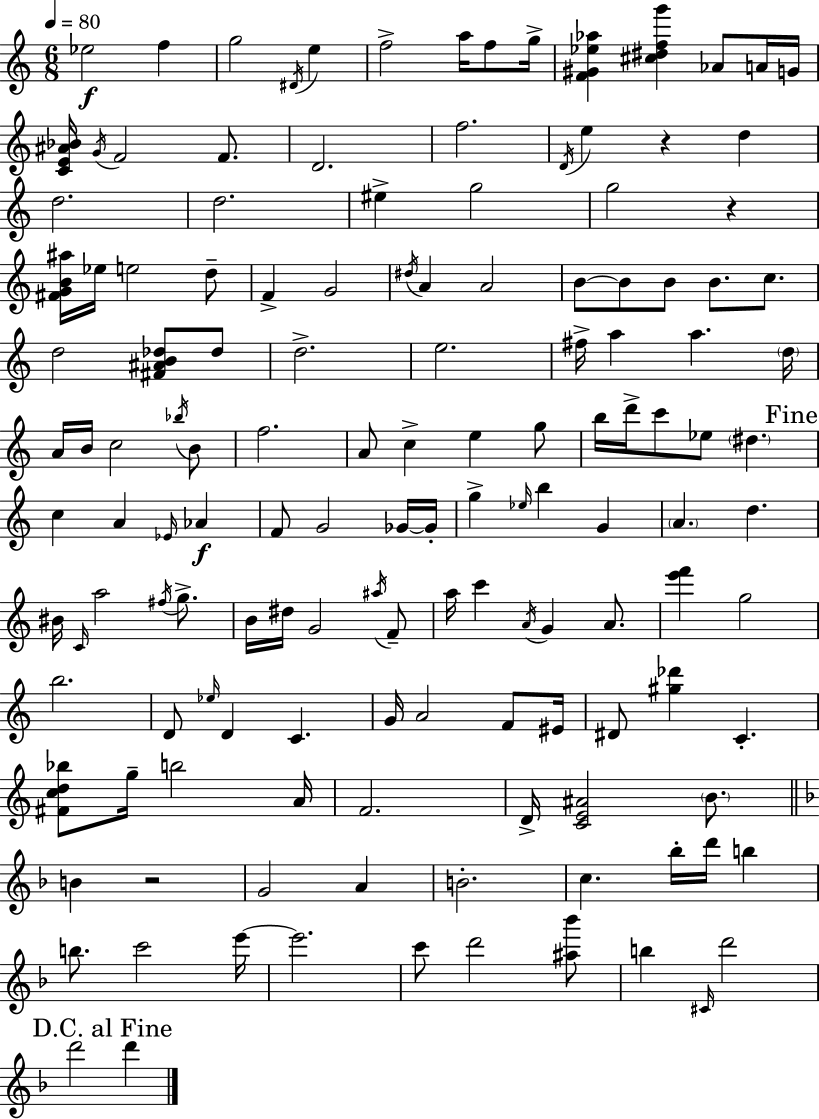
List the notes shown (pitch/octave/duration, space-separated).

Eb5/h F5/q G5/h {D#4/s} E5/q F5/h A5/s F5/e G5/s [F4,G#4,Eb5,Ab5]/q [C#5,D#5,F5,G6]/q Ab4/e A4/s G4/s [C4,E4,A#4,Bb4]/s {G4/s} F4/h F4/e. D4/h. F5/h. {D4/s} E5/q R/q D5/q D5/h. D5/h. E#5/q G5/h G5/h R/q [F#4,G4,B4,A#5]/s Eb5/s E5/h D5/e F4/q G4/h {D#5/s} A4/q A4/h B4/e B4/e B4/e B4/e. C5/e. D5/h [F#4,A#4,B4,Db5]/e Db5/e D5/h. E5/h. F#5/s A5/q A5/q. D5/s A4/s B4/s C5/h {Bb5/s} B4/e F5/h. A4/e C5/q E5/q G5/e B5/s D6/s C6/e Eb5/e D#5/q. C5/q A4/q {Eb4/s} Ab4/q F4/e G4/h Gb4/s Gb4/s G5/q {Eb5/s} B5/q G4/q A4/q. D5/q. B#4/s {C4/s} A5/h {F#5/s} G5/e. B4/s D#5/s G4/h {A#5/s} F4/e A5/s C6/q {A4/s} G4/q A4/e. [E6,F6]/q G5/h B5/h. D4/e {Eb5/s} D4/q C4/q. G4/s A4/h F4/e E#4/s D#4/e [G#5,Db6]/q C4/q. [F#4,C5,D5,Bb5]/e G5/s B5/h A4/s F4/h. D4/s [C4,E4,A#4]/h B4/e. B4/q R/h G4/h A4/q B4/h. C5/q. Bb5/s D6/s B5/q B5/e. C6/h E6/s E6/h. C6/e D6/h [A#5,Bb6]/e B5/q {C#4/s} D6/h D6/h D6/q